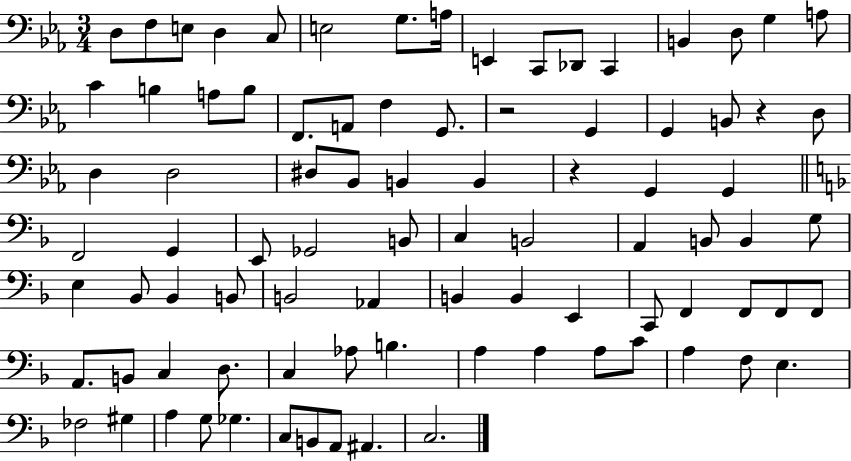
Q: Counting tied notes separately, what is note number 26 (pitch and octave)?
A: G2